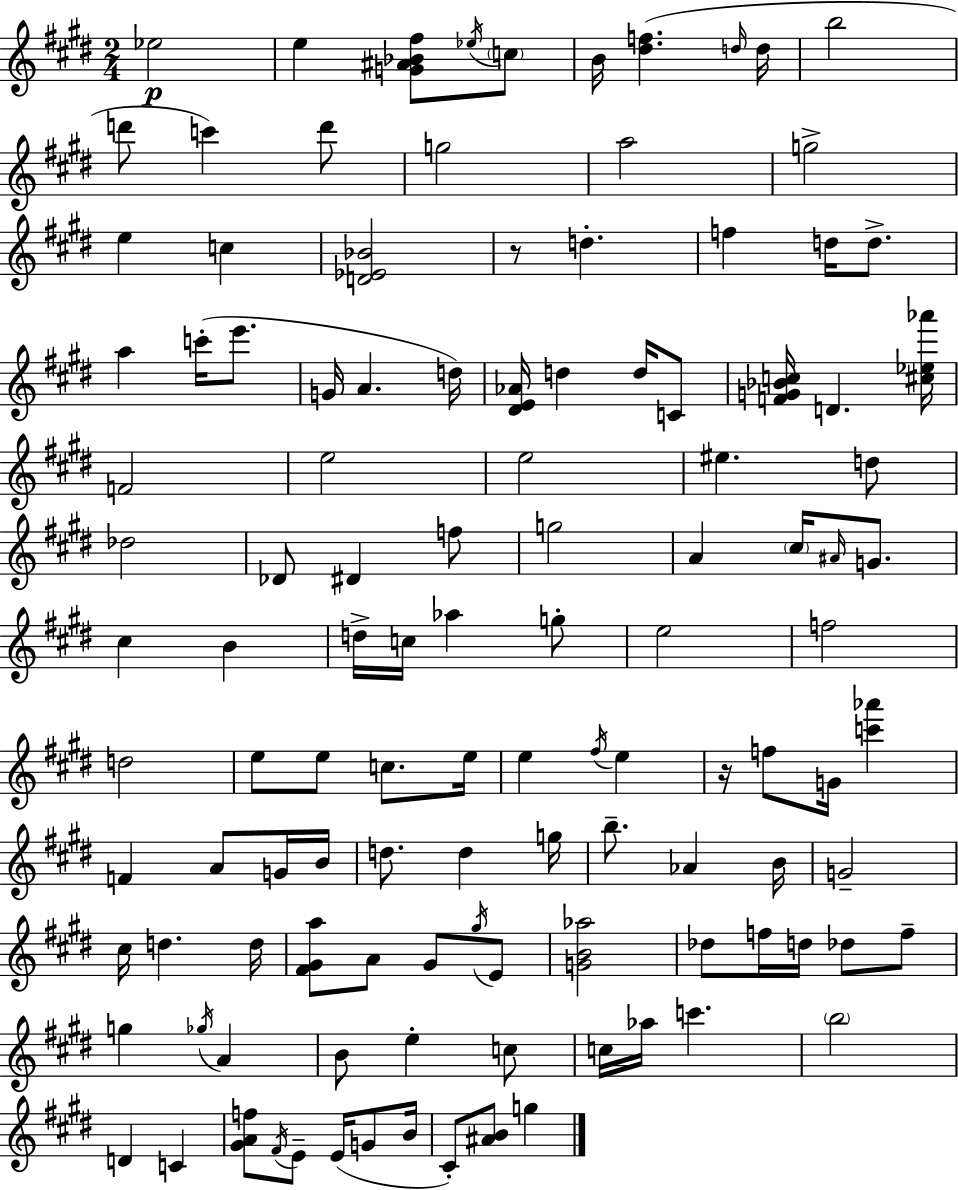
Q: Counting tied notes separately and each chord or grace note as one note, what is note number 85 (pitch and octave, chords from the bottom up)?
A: A4